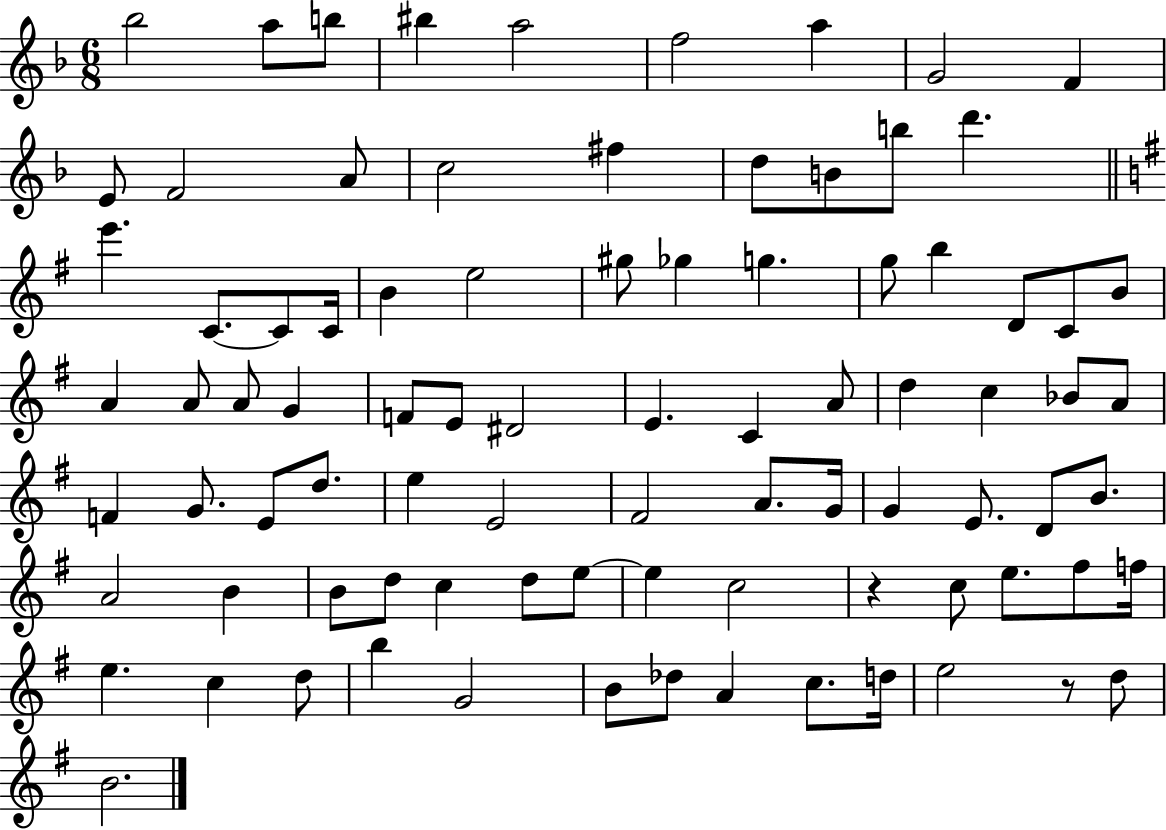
{
  \clef treble
  \numericTimeSignature
  \time 6/8
  \key f \major
  bes''2 a''8 b''8 | bis''4 a''2 | f''2 a''4 | g'2 f'4 | \break e'8 f'2 a'8 | c''2 fis''4 | d''8 b'8 b''8 d'''4. | \bar "||" \break \key g \major e'''4. c'8.~ c'8 c'16 | b'4 e''2 | gis''8 ges''4 g''4. | g''8 b''4 d'8 c'8 b'8 | \break a'4 a'8 a'8 g'4 | f'8 e'8 dis'2 | e'4. c'4 a'8 | d''4 c''4 bes'8 a'8 | \break f'4 g'8. e'8 d''8. | e''4 e'2 | fis'2 a'8. g'16 | g'4 e'8. d'8 b'8. | \break a'2 b'4 | b'8 d''8 c''4 d''8 e''8~ | e''4 c''2 | r4 c''8 e''8. fis''8 f''16 | \break e''4. c''4 d''8 | b''4 g'2 | b'8 des''8 a'4 c''8. d''16 | e''2 r8 d''8 | \break b'2. | \bar "|."
}